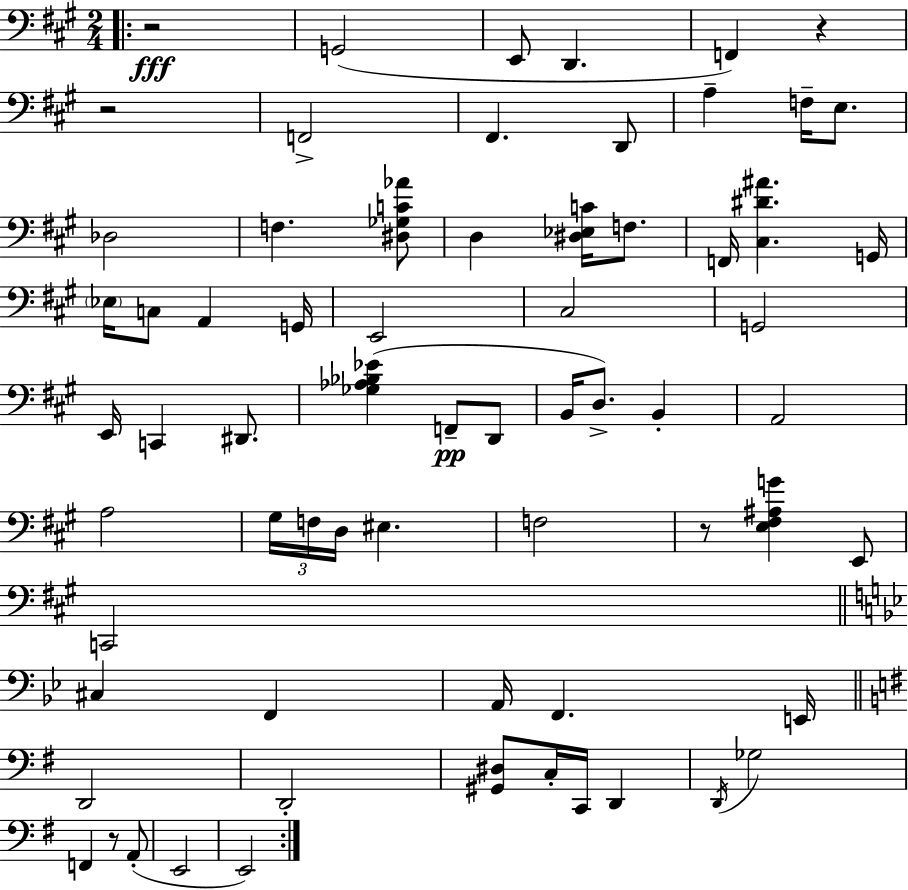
{
  \clef bass
  \numericTimeSignature
  \time 2/4
  \key a \major
  \repeat volta 2 { \bar ".|:" r2\fff | g,2( | e,8 d,4. | f,4) r4 | \break r2 | f,2-> | fis,4. d,8 | a4-- f16-- e8. | \break des2 | f4. <dis ges c' aes'>8 | d4 <dis ees c'>16 f8. | f,16 <cis dis' ais'>4. g,16 | \break \parenthesize ees16 c8 a,4 g,16 | e,2 | cis2 | g,2 | \break e,16 c,4 dis,8. | <ges aes bes ees'>4( f,8--\pp d,8 | b,16 d8.->) b,4-. | a,2 | \break a2 | \tuplet 3/2 { gis16 f16 d16 } eis4. | f2 | r8 <e fis ais g'>4 e,8 | \break c,2 | \bar "||" \break \key bes \major cis4 f,4 | a,16 f,4. e,16 | \bar "||" \break \key g \major d,2 | d,2-. | <gis, dis>8 c16-. c,16 d,4 | \acciaccatura { d,16 } ges2 | \break f,4 r8 a,8-.( | e,2 | e,2) | }
}